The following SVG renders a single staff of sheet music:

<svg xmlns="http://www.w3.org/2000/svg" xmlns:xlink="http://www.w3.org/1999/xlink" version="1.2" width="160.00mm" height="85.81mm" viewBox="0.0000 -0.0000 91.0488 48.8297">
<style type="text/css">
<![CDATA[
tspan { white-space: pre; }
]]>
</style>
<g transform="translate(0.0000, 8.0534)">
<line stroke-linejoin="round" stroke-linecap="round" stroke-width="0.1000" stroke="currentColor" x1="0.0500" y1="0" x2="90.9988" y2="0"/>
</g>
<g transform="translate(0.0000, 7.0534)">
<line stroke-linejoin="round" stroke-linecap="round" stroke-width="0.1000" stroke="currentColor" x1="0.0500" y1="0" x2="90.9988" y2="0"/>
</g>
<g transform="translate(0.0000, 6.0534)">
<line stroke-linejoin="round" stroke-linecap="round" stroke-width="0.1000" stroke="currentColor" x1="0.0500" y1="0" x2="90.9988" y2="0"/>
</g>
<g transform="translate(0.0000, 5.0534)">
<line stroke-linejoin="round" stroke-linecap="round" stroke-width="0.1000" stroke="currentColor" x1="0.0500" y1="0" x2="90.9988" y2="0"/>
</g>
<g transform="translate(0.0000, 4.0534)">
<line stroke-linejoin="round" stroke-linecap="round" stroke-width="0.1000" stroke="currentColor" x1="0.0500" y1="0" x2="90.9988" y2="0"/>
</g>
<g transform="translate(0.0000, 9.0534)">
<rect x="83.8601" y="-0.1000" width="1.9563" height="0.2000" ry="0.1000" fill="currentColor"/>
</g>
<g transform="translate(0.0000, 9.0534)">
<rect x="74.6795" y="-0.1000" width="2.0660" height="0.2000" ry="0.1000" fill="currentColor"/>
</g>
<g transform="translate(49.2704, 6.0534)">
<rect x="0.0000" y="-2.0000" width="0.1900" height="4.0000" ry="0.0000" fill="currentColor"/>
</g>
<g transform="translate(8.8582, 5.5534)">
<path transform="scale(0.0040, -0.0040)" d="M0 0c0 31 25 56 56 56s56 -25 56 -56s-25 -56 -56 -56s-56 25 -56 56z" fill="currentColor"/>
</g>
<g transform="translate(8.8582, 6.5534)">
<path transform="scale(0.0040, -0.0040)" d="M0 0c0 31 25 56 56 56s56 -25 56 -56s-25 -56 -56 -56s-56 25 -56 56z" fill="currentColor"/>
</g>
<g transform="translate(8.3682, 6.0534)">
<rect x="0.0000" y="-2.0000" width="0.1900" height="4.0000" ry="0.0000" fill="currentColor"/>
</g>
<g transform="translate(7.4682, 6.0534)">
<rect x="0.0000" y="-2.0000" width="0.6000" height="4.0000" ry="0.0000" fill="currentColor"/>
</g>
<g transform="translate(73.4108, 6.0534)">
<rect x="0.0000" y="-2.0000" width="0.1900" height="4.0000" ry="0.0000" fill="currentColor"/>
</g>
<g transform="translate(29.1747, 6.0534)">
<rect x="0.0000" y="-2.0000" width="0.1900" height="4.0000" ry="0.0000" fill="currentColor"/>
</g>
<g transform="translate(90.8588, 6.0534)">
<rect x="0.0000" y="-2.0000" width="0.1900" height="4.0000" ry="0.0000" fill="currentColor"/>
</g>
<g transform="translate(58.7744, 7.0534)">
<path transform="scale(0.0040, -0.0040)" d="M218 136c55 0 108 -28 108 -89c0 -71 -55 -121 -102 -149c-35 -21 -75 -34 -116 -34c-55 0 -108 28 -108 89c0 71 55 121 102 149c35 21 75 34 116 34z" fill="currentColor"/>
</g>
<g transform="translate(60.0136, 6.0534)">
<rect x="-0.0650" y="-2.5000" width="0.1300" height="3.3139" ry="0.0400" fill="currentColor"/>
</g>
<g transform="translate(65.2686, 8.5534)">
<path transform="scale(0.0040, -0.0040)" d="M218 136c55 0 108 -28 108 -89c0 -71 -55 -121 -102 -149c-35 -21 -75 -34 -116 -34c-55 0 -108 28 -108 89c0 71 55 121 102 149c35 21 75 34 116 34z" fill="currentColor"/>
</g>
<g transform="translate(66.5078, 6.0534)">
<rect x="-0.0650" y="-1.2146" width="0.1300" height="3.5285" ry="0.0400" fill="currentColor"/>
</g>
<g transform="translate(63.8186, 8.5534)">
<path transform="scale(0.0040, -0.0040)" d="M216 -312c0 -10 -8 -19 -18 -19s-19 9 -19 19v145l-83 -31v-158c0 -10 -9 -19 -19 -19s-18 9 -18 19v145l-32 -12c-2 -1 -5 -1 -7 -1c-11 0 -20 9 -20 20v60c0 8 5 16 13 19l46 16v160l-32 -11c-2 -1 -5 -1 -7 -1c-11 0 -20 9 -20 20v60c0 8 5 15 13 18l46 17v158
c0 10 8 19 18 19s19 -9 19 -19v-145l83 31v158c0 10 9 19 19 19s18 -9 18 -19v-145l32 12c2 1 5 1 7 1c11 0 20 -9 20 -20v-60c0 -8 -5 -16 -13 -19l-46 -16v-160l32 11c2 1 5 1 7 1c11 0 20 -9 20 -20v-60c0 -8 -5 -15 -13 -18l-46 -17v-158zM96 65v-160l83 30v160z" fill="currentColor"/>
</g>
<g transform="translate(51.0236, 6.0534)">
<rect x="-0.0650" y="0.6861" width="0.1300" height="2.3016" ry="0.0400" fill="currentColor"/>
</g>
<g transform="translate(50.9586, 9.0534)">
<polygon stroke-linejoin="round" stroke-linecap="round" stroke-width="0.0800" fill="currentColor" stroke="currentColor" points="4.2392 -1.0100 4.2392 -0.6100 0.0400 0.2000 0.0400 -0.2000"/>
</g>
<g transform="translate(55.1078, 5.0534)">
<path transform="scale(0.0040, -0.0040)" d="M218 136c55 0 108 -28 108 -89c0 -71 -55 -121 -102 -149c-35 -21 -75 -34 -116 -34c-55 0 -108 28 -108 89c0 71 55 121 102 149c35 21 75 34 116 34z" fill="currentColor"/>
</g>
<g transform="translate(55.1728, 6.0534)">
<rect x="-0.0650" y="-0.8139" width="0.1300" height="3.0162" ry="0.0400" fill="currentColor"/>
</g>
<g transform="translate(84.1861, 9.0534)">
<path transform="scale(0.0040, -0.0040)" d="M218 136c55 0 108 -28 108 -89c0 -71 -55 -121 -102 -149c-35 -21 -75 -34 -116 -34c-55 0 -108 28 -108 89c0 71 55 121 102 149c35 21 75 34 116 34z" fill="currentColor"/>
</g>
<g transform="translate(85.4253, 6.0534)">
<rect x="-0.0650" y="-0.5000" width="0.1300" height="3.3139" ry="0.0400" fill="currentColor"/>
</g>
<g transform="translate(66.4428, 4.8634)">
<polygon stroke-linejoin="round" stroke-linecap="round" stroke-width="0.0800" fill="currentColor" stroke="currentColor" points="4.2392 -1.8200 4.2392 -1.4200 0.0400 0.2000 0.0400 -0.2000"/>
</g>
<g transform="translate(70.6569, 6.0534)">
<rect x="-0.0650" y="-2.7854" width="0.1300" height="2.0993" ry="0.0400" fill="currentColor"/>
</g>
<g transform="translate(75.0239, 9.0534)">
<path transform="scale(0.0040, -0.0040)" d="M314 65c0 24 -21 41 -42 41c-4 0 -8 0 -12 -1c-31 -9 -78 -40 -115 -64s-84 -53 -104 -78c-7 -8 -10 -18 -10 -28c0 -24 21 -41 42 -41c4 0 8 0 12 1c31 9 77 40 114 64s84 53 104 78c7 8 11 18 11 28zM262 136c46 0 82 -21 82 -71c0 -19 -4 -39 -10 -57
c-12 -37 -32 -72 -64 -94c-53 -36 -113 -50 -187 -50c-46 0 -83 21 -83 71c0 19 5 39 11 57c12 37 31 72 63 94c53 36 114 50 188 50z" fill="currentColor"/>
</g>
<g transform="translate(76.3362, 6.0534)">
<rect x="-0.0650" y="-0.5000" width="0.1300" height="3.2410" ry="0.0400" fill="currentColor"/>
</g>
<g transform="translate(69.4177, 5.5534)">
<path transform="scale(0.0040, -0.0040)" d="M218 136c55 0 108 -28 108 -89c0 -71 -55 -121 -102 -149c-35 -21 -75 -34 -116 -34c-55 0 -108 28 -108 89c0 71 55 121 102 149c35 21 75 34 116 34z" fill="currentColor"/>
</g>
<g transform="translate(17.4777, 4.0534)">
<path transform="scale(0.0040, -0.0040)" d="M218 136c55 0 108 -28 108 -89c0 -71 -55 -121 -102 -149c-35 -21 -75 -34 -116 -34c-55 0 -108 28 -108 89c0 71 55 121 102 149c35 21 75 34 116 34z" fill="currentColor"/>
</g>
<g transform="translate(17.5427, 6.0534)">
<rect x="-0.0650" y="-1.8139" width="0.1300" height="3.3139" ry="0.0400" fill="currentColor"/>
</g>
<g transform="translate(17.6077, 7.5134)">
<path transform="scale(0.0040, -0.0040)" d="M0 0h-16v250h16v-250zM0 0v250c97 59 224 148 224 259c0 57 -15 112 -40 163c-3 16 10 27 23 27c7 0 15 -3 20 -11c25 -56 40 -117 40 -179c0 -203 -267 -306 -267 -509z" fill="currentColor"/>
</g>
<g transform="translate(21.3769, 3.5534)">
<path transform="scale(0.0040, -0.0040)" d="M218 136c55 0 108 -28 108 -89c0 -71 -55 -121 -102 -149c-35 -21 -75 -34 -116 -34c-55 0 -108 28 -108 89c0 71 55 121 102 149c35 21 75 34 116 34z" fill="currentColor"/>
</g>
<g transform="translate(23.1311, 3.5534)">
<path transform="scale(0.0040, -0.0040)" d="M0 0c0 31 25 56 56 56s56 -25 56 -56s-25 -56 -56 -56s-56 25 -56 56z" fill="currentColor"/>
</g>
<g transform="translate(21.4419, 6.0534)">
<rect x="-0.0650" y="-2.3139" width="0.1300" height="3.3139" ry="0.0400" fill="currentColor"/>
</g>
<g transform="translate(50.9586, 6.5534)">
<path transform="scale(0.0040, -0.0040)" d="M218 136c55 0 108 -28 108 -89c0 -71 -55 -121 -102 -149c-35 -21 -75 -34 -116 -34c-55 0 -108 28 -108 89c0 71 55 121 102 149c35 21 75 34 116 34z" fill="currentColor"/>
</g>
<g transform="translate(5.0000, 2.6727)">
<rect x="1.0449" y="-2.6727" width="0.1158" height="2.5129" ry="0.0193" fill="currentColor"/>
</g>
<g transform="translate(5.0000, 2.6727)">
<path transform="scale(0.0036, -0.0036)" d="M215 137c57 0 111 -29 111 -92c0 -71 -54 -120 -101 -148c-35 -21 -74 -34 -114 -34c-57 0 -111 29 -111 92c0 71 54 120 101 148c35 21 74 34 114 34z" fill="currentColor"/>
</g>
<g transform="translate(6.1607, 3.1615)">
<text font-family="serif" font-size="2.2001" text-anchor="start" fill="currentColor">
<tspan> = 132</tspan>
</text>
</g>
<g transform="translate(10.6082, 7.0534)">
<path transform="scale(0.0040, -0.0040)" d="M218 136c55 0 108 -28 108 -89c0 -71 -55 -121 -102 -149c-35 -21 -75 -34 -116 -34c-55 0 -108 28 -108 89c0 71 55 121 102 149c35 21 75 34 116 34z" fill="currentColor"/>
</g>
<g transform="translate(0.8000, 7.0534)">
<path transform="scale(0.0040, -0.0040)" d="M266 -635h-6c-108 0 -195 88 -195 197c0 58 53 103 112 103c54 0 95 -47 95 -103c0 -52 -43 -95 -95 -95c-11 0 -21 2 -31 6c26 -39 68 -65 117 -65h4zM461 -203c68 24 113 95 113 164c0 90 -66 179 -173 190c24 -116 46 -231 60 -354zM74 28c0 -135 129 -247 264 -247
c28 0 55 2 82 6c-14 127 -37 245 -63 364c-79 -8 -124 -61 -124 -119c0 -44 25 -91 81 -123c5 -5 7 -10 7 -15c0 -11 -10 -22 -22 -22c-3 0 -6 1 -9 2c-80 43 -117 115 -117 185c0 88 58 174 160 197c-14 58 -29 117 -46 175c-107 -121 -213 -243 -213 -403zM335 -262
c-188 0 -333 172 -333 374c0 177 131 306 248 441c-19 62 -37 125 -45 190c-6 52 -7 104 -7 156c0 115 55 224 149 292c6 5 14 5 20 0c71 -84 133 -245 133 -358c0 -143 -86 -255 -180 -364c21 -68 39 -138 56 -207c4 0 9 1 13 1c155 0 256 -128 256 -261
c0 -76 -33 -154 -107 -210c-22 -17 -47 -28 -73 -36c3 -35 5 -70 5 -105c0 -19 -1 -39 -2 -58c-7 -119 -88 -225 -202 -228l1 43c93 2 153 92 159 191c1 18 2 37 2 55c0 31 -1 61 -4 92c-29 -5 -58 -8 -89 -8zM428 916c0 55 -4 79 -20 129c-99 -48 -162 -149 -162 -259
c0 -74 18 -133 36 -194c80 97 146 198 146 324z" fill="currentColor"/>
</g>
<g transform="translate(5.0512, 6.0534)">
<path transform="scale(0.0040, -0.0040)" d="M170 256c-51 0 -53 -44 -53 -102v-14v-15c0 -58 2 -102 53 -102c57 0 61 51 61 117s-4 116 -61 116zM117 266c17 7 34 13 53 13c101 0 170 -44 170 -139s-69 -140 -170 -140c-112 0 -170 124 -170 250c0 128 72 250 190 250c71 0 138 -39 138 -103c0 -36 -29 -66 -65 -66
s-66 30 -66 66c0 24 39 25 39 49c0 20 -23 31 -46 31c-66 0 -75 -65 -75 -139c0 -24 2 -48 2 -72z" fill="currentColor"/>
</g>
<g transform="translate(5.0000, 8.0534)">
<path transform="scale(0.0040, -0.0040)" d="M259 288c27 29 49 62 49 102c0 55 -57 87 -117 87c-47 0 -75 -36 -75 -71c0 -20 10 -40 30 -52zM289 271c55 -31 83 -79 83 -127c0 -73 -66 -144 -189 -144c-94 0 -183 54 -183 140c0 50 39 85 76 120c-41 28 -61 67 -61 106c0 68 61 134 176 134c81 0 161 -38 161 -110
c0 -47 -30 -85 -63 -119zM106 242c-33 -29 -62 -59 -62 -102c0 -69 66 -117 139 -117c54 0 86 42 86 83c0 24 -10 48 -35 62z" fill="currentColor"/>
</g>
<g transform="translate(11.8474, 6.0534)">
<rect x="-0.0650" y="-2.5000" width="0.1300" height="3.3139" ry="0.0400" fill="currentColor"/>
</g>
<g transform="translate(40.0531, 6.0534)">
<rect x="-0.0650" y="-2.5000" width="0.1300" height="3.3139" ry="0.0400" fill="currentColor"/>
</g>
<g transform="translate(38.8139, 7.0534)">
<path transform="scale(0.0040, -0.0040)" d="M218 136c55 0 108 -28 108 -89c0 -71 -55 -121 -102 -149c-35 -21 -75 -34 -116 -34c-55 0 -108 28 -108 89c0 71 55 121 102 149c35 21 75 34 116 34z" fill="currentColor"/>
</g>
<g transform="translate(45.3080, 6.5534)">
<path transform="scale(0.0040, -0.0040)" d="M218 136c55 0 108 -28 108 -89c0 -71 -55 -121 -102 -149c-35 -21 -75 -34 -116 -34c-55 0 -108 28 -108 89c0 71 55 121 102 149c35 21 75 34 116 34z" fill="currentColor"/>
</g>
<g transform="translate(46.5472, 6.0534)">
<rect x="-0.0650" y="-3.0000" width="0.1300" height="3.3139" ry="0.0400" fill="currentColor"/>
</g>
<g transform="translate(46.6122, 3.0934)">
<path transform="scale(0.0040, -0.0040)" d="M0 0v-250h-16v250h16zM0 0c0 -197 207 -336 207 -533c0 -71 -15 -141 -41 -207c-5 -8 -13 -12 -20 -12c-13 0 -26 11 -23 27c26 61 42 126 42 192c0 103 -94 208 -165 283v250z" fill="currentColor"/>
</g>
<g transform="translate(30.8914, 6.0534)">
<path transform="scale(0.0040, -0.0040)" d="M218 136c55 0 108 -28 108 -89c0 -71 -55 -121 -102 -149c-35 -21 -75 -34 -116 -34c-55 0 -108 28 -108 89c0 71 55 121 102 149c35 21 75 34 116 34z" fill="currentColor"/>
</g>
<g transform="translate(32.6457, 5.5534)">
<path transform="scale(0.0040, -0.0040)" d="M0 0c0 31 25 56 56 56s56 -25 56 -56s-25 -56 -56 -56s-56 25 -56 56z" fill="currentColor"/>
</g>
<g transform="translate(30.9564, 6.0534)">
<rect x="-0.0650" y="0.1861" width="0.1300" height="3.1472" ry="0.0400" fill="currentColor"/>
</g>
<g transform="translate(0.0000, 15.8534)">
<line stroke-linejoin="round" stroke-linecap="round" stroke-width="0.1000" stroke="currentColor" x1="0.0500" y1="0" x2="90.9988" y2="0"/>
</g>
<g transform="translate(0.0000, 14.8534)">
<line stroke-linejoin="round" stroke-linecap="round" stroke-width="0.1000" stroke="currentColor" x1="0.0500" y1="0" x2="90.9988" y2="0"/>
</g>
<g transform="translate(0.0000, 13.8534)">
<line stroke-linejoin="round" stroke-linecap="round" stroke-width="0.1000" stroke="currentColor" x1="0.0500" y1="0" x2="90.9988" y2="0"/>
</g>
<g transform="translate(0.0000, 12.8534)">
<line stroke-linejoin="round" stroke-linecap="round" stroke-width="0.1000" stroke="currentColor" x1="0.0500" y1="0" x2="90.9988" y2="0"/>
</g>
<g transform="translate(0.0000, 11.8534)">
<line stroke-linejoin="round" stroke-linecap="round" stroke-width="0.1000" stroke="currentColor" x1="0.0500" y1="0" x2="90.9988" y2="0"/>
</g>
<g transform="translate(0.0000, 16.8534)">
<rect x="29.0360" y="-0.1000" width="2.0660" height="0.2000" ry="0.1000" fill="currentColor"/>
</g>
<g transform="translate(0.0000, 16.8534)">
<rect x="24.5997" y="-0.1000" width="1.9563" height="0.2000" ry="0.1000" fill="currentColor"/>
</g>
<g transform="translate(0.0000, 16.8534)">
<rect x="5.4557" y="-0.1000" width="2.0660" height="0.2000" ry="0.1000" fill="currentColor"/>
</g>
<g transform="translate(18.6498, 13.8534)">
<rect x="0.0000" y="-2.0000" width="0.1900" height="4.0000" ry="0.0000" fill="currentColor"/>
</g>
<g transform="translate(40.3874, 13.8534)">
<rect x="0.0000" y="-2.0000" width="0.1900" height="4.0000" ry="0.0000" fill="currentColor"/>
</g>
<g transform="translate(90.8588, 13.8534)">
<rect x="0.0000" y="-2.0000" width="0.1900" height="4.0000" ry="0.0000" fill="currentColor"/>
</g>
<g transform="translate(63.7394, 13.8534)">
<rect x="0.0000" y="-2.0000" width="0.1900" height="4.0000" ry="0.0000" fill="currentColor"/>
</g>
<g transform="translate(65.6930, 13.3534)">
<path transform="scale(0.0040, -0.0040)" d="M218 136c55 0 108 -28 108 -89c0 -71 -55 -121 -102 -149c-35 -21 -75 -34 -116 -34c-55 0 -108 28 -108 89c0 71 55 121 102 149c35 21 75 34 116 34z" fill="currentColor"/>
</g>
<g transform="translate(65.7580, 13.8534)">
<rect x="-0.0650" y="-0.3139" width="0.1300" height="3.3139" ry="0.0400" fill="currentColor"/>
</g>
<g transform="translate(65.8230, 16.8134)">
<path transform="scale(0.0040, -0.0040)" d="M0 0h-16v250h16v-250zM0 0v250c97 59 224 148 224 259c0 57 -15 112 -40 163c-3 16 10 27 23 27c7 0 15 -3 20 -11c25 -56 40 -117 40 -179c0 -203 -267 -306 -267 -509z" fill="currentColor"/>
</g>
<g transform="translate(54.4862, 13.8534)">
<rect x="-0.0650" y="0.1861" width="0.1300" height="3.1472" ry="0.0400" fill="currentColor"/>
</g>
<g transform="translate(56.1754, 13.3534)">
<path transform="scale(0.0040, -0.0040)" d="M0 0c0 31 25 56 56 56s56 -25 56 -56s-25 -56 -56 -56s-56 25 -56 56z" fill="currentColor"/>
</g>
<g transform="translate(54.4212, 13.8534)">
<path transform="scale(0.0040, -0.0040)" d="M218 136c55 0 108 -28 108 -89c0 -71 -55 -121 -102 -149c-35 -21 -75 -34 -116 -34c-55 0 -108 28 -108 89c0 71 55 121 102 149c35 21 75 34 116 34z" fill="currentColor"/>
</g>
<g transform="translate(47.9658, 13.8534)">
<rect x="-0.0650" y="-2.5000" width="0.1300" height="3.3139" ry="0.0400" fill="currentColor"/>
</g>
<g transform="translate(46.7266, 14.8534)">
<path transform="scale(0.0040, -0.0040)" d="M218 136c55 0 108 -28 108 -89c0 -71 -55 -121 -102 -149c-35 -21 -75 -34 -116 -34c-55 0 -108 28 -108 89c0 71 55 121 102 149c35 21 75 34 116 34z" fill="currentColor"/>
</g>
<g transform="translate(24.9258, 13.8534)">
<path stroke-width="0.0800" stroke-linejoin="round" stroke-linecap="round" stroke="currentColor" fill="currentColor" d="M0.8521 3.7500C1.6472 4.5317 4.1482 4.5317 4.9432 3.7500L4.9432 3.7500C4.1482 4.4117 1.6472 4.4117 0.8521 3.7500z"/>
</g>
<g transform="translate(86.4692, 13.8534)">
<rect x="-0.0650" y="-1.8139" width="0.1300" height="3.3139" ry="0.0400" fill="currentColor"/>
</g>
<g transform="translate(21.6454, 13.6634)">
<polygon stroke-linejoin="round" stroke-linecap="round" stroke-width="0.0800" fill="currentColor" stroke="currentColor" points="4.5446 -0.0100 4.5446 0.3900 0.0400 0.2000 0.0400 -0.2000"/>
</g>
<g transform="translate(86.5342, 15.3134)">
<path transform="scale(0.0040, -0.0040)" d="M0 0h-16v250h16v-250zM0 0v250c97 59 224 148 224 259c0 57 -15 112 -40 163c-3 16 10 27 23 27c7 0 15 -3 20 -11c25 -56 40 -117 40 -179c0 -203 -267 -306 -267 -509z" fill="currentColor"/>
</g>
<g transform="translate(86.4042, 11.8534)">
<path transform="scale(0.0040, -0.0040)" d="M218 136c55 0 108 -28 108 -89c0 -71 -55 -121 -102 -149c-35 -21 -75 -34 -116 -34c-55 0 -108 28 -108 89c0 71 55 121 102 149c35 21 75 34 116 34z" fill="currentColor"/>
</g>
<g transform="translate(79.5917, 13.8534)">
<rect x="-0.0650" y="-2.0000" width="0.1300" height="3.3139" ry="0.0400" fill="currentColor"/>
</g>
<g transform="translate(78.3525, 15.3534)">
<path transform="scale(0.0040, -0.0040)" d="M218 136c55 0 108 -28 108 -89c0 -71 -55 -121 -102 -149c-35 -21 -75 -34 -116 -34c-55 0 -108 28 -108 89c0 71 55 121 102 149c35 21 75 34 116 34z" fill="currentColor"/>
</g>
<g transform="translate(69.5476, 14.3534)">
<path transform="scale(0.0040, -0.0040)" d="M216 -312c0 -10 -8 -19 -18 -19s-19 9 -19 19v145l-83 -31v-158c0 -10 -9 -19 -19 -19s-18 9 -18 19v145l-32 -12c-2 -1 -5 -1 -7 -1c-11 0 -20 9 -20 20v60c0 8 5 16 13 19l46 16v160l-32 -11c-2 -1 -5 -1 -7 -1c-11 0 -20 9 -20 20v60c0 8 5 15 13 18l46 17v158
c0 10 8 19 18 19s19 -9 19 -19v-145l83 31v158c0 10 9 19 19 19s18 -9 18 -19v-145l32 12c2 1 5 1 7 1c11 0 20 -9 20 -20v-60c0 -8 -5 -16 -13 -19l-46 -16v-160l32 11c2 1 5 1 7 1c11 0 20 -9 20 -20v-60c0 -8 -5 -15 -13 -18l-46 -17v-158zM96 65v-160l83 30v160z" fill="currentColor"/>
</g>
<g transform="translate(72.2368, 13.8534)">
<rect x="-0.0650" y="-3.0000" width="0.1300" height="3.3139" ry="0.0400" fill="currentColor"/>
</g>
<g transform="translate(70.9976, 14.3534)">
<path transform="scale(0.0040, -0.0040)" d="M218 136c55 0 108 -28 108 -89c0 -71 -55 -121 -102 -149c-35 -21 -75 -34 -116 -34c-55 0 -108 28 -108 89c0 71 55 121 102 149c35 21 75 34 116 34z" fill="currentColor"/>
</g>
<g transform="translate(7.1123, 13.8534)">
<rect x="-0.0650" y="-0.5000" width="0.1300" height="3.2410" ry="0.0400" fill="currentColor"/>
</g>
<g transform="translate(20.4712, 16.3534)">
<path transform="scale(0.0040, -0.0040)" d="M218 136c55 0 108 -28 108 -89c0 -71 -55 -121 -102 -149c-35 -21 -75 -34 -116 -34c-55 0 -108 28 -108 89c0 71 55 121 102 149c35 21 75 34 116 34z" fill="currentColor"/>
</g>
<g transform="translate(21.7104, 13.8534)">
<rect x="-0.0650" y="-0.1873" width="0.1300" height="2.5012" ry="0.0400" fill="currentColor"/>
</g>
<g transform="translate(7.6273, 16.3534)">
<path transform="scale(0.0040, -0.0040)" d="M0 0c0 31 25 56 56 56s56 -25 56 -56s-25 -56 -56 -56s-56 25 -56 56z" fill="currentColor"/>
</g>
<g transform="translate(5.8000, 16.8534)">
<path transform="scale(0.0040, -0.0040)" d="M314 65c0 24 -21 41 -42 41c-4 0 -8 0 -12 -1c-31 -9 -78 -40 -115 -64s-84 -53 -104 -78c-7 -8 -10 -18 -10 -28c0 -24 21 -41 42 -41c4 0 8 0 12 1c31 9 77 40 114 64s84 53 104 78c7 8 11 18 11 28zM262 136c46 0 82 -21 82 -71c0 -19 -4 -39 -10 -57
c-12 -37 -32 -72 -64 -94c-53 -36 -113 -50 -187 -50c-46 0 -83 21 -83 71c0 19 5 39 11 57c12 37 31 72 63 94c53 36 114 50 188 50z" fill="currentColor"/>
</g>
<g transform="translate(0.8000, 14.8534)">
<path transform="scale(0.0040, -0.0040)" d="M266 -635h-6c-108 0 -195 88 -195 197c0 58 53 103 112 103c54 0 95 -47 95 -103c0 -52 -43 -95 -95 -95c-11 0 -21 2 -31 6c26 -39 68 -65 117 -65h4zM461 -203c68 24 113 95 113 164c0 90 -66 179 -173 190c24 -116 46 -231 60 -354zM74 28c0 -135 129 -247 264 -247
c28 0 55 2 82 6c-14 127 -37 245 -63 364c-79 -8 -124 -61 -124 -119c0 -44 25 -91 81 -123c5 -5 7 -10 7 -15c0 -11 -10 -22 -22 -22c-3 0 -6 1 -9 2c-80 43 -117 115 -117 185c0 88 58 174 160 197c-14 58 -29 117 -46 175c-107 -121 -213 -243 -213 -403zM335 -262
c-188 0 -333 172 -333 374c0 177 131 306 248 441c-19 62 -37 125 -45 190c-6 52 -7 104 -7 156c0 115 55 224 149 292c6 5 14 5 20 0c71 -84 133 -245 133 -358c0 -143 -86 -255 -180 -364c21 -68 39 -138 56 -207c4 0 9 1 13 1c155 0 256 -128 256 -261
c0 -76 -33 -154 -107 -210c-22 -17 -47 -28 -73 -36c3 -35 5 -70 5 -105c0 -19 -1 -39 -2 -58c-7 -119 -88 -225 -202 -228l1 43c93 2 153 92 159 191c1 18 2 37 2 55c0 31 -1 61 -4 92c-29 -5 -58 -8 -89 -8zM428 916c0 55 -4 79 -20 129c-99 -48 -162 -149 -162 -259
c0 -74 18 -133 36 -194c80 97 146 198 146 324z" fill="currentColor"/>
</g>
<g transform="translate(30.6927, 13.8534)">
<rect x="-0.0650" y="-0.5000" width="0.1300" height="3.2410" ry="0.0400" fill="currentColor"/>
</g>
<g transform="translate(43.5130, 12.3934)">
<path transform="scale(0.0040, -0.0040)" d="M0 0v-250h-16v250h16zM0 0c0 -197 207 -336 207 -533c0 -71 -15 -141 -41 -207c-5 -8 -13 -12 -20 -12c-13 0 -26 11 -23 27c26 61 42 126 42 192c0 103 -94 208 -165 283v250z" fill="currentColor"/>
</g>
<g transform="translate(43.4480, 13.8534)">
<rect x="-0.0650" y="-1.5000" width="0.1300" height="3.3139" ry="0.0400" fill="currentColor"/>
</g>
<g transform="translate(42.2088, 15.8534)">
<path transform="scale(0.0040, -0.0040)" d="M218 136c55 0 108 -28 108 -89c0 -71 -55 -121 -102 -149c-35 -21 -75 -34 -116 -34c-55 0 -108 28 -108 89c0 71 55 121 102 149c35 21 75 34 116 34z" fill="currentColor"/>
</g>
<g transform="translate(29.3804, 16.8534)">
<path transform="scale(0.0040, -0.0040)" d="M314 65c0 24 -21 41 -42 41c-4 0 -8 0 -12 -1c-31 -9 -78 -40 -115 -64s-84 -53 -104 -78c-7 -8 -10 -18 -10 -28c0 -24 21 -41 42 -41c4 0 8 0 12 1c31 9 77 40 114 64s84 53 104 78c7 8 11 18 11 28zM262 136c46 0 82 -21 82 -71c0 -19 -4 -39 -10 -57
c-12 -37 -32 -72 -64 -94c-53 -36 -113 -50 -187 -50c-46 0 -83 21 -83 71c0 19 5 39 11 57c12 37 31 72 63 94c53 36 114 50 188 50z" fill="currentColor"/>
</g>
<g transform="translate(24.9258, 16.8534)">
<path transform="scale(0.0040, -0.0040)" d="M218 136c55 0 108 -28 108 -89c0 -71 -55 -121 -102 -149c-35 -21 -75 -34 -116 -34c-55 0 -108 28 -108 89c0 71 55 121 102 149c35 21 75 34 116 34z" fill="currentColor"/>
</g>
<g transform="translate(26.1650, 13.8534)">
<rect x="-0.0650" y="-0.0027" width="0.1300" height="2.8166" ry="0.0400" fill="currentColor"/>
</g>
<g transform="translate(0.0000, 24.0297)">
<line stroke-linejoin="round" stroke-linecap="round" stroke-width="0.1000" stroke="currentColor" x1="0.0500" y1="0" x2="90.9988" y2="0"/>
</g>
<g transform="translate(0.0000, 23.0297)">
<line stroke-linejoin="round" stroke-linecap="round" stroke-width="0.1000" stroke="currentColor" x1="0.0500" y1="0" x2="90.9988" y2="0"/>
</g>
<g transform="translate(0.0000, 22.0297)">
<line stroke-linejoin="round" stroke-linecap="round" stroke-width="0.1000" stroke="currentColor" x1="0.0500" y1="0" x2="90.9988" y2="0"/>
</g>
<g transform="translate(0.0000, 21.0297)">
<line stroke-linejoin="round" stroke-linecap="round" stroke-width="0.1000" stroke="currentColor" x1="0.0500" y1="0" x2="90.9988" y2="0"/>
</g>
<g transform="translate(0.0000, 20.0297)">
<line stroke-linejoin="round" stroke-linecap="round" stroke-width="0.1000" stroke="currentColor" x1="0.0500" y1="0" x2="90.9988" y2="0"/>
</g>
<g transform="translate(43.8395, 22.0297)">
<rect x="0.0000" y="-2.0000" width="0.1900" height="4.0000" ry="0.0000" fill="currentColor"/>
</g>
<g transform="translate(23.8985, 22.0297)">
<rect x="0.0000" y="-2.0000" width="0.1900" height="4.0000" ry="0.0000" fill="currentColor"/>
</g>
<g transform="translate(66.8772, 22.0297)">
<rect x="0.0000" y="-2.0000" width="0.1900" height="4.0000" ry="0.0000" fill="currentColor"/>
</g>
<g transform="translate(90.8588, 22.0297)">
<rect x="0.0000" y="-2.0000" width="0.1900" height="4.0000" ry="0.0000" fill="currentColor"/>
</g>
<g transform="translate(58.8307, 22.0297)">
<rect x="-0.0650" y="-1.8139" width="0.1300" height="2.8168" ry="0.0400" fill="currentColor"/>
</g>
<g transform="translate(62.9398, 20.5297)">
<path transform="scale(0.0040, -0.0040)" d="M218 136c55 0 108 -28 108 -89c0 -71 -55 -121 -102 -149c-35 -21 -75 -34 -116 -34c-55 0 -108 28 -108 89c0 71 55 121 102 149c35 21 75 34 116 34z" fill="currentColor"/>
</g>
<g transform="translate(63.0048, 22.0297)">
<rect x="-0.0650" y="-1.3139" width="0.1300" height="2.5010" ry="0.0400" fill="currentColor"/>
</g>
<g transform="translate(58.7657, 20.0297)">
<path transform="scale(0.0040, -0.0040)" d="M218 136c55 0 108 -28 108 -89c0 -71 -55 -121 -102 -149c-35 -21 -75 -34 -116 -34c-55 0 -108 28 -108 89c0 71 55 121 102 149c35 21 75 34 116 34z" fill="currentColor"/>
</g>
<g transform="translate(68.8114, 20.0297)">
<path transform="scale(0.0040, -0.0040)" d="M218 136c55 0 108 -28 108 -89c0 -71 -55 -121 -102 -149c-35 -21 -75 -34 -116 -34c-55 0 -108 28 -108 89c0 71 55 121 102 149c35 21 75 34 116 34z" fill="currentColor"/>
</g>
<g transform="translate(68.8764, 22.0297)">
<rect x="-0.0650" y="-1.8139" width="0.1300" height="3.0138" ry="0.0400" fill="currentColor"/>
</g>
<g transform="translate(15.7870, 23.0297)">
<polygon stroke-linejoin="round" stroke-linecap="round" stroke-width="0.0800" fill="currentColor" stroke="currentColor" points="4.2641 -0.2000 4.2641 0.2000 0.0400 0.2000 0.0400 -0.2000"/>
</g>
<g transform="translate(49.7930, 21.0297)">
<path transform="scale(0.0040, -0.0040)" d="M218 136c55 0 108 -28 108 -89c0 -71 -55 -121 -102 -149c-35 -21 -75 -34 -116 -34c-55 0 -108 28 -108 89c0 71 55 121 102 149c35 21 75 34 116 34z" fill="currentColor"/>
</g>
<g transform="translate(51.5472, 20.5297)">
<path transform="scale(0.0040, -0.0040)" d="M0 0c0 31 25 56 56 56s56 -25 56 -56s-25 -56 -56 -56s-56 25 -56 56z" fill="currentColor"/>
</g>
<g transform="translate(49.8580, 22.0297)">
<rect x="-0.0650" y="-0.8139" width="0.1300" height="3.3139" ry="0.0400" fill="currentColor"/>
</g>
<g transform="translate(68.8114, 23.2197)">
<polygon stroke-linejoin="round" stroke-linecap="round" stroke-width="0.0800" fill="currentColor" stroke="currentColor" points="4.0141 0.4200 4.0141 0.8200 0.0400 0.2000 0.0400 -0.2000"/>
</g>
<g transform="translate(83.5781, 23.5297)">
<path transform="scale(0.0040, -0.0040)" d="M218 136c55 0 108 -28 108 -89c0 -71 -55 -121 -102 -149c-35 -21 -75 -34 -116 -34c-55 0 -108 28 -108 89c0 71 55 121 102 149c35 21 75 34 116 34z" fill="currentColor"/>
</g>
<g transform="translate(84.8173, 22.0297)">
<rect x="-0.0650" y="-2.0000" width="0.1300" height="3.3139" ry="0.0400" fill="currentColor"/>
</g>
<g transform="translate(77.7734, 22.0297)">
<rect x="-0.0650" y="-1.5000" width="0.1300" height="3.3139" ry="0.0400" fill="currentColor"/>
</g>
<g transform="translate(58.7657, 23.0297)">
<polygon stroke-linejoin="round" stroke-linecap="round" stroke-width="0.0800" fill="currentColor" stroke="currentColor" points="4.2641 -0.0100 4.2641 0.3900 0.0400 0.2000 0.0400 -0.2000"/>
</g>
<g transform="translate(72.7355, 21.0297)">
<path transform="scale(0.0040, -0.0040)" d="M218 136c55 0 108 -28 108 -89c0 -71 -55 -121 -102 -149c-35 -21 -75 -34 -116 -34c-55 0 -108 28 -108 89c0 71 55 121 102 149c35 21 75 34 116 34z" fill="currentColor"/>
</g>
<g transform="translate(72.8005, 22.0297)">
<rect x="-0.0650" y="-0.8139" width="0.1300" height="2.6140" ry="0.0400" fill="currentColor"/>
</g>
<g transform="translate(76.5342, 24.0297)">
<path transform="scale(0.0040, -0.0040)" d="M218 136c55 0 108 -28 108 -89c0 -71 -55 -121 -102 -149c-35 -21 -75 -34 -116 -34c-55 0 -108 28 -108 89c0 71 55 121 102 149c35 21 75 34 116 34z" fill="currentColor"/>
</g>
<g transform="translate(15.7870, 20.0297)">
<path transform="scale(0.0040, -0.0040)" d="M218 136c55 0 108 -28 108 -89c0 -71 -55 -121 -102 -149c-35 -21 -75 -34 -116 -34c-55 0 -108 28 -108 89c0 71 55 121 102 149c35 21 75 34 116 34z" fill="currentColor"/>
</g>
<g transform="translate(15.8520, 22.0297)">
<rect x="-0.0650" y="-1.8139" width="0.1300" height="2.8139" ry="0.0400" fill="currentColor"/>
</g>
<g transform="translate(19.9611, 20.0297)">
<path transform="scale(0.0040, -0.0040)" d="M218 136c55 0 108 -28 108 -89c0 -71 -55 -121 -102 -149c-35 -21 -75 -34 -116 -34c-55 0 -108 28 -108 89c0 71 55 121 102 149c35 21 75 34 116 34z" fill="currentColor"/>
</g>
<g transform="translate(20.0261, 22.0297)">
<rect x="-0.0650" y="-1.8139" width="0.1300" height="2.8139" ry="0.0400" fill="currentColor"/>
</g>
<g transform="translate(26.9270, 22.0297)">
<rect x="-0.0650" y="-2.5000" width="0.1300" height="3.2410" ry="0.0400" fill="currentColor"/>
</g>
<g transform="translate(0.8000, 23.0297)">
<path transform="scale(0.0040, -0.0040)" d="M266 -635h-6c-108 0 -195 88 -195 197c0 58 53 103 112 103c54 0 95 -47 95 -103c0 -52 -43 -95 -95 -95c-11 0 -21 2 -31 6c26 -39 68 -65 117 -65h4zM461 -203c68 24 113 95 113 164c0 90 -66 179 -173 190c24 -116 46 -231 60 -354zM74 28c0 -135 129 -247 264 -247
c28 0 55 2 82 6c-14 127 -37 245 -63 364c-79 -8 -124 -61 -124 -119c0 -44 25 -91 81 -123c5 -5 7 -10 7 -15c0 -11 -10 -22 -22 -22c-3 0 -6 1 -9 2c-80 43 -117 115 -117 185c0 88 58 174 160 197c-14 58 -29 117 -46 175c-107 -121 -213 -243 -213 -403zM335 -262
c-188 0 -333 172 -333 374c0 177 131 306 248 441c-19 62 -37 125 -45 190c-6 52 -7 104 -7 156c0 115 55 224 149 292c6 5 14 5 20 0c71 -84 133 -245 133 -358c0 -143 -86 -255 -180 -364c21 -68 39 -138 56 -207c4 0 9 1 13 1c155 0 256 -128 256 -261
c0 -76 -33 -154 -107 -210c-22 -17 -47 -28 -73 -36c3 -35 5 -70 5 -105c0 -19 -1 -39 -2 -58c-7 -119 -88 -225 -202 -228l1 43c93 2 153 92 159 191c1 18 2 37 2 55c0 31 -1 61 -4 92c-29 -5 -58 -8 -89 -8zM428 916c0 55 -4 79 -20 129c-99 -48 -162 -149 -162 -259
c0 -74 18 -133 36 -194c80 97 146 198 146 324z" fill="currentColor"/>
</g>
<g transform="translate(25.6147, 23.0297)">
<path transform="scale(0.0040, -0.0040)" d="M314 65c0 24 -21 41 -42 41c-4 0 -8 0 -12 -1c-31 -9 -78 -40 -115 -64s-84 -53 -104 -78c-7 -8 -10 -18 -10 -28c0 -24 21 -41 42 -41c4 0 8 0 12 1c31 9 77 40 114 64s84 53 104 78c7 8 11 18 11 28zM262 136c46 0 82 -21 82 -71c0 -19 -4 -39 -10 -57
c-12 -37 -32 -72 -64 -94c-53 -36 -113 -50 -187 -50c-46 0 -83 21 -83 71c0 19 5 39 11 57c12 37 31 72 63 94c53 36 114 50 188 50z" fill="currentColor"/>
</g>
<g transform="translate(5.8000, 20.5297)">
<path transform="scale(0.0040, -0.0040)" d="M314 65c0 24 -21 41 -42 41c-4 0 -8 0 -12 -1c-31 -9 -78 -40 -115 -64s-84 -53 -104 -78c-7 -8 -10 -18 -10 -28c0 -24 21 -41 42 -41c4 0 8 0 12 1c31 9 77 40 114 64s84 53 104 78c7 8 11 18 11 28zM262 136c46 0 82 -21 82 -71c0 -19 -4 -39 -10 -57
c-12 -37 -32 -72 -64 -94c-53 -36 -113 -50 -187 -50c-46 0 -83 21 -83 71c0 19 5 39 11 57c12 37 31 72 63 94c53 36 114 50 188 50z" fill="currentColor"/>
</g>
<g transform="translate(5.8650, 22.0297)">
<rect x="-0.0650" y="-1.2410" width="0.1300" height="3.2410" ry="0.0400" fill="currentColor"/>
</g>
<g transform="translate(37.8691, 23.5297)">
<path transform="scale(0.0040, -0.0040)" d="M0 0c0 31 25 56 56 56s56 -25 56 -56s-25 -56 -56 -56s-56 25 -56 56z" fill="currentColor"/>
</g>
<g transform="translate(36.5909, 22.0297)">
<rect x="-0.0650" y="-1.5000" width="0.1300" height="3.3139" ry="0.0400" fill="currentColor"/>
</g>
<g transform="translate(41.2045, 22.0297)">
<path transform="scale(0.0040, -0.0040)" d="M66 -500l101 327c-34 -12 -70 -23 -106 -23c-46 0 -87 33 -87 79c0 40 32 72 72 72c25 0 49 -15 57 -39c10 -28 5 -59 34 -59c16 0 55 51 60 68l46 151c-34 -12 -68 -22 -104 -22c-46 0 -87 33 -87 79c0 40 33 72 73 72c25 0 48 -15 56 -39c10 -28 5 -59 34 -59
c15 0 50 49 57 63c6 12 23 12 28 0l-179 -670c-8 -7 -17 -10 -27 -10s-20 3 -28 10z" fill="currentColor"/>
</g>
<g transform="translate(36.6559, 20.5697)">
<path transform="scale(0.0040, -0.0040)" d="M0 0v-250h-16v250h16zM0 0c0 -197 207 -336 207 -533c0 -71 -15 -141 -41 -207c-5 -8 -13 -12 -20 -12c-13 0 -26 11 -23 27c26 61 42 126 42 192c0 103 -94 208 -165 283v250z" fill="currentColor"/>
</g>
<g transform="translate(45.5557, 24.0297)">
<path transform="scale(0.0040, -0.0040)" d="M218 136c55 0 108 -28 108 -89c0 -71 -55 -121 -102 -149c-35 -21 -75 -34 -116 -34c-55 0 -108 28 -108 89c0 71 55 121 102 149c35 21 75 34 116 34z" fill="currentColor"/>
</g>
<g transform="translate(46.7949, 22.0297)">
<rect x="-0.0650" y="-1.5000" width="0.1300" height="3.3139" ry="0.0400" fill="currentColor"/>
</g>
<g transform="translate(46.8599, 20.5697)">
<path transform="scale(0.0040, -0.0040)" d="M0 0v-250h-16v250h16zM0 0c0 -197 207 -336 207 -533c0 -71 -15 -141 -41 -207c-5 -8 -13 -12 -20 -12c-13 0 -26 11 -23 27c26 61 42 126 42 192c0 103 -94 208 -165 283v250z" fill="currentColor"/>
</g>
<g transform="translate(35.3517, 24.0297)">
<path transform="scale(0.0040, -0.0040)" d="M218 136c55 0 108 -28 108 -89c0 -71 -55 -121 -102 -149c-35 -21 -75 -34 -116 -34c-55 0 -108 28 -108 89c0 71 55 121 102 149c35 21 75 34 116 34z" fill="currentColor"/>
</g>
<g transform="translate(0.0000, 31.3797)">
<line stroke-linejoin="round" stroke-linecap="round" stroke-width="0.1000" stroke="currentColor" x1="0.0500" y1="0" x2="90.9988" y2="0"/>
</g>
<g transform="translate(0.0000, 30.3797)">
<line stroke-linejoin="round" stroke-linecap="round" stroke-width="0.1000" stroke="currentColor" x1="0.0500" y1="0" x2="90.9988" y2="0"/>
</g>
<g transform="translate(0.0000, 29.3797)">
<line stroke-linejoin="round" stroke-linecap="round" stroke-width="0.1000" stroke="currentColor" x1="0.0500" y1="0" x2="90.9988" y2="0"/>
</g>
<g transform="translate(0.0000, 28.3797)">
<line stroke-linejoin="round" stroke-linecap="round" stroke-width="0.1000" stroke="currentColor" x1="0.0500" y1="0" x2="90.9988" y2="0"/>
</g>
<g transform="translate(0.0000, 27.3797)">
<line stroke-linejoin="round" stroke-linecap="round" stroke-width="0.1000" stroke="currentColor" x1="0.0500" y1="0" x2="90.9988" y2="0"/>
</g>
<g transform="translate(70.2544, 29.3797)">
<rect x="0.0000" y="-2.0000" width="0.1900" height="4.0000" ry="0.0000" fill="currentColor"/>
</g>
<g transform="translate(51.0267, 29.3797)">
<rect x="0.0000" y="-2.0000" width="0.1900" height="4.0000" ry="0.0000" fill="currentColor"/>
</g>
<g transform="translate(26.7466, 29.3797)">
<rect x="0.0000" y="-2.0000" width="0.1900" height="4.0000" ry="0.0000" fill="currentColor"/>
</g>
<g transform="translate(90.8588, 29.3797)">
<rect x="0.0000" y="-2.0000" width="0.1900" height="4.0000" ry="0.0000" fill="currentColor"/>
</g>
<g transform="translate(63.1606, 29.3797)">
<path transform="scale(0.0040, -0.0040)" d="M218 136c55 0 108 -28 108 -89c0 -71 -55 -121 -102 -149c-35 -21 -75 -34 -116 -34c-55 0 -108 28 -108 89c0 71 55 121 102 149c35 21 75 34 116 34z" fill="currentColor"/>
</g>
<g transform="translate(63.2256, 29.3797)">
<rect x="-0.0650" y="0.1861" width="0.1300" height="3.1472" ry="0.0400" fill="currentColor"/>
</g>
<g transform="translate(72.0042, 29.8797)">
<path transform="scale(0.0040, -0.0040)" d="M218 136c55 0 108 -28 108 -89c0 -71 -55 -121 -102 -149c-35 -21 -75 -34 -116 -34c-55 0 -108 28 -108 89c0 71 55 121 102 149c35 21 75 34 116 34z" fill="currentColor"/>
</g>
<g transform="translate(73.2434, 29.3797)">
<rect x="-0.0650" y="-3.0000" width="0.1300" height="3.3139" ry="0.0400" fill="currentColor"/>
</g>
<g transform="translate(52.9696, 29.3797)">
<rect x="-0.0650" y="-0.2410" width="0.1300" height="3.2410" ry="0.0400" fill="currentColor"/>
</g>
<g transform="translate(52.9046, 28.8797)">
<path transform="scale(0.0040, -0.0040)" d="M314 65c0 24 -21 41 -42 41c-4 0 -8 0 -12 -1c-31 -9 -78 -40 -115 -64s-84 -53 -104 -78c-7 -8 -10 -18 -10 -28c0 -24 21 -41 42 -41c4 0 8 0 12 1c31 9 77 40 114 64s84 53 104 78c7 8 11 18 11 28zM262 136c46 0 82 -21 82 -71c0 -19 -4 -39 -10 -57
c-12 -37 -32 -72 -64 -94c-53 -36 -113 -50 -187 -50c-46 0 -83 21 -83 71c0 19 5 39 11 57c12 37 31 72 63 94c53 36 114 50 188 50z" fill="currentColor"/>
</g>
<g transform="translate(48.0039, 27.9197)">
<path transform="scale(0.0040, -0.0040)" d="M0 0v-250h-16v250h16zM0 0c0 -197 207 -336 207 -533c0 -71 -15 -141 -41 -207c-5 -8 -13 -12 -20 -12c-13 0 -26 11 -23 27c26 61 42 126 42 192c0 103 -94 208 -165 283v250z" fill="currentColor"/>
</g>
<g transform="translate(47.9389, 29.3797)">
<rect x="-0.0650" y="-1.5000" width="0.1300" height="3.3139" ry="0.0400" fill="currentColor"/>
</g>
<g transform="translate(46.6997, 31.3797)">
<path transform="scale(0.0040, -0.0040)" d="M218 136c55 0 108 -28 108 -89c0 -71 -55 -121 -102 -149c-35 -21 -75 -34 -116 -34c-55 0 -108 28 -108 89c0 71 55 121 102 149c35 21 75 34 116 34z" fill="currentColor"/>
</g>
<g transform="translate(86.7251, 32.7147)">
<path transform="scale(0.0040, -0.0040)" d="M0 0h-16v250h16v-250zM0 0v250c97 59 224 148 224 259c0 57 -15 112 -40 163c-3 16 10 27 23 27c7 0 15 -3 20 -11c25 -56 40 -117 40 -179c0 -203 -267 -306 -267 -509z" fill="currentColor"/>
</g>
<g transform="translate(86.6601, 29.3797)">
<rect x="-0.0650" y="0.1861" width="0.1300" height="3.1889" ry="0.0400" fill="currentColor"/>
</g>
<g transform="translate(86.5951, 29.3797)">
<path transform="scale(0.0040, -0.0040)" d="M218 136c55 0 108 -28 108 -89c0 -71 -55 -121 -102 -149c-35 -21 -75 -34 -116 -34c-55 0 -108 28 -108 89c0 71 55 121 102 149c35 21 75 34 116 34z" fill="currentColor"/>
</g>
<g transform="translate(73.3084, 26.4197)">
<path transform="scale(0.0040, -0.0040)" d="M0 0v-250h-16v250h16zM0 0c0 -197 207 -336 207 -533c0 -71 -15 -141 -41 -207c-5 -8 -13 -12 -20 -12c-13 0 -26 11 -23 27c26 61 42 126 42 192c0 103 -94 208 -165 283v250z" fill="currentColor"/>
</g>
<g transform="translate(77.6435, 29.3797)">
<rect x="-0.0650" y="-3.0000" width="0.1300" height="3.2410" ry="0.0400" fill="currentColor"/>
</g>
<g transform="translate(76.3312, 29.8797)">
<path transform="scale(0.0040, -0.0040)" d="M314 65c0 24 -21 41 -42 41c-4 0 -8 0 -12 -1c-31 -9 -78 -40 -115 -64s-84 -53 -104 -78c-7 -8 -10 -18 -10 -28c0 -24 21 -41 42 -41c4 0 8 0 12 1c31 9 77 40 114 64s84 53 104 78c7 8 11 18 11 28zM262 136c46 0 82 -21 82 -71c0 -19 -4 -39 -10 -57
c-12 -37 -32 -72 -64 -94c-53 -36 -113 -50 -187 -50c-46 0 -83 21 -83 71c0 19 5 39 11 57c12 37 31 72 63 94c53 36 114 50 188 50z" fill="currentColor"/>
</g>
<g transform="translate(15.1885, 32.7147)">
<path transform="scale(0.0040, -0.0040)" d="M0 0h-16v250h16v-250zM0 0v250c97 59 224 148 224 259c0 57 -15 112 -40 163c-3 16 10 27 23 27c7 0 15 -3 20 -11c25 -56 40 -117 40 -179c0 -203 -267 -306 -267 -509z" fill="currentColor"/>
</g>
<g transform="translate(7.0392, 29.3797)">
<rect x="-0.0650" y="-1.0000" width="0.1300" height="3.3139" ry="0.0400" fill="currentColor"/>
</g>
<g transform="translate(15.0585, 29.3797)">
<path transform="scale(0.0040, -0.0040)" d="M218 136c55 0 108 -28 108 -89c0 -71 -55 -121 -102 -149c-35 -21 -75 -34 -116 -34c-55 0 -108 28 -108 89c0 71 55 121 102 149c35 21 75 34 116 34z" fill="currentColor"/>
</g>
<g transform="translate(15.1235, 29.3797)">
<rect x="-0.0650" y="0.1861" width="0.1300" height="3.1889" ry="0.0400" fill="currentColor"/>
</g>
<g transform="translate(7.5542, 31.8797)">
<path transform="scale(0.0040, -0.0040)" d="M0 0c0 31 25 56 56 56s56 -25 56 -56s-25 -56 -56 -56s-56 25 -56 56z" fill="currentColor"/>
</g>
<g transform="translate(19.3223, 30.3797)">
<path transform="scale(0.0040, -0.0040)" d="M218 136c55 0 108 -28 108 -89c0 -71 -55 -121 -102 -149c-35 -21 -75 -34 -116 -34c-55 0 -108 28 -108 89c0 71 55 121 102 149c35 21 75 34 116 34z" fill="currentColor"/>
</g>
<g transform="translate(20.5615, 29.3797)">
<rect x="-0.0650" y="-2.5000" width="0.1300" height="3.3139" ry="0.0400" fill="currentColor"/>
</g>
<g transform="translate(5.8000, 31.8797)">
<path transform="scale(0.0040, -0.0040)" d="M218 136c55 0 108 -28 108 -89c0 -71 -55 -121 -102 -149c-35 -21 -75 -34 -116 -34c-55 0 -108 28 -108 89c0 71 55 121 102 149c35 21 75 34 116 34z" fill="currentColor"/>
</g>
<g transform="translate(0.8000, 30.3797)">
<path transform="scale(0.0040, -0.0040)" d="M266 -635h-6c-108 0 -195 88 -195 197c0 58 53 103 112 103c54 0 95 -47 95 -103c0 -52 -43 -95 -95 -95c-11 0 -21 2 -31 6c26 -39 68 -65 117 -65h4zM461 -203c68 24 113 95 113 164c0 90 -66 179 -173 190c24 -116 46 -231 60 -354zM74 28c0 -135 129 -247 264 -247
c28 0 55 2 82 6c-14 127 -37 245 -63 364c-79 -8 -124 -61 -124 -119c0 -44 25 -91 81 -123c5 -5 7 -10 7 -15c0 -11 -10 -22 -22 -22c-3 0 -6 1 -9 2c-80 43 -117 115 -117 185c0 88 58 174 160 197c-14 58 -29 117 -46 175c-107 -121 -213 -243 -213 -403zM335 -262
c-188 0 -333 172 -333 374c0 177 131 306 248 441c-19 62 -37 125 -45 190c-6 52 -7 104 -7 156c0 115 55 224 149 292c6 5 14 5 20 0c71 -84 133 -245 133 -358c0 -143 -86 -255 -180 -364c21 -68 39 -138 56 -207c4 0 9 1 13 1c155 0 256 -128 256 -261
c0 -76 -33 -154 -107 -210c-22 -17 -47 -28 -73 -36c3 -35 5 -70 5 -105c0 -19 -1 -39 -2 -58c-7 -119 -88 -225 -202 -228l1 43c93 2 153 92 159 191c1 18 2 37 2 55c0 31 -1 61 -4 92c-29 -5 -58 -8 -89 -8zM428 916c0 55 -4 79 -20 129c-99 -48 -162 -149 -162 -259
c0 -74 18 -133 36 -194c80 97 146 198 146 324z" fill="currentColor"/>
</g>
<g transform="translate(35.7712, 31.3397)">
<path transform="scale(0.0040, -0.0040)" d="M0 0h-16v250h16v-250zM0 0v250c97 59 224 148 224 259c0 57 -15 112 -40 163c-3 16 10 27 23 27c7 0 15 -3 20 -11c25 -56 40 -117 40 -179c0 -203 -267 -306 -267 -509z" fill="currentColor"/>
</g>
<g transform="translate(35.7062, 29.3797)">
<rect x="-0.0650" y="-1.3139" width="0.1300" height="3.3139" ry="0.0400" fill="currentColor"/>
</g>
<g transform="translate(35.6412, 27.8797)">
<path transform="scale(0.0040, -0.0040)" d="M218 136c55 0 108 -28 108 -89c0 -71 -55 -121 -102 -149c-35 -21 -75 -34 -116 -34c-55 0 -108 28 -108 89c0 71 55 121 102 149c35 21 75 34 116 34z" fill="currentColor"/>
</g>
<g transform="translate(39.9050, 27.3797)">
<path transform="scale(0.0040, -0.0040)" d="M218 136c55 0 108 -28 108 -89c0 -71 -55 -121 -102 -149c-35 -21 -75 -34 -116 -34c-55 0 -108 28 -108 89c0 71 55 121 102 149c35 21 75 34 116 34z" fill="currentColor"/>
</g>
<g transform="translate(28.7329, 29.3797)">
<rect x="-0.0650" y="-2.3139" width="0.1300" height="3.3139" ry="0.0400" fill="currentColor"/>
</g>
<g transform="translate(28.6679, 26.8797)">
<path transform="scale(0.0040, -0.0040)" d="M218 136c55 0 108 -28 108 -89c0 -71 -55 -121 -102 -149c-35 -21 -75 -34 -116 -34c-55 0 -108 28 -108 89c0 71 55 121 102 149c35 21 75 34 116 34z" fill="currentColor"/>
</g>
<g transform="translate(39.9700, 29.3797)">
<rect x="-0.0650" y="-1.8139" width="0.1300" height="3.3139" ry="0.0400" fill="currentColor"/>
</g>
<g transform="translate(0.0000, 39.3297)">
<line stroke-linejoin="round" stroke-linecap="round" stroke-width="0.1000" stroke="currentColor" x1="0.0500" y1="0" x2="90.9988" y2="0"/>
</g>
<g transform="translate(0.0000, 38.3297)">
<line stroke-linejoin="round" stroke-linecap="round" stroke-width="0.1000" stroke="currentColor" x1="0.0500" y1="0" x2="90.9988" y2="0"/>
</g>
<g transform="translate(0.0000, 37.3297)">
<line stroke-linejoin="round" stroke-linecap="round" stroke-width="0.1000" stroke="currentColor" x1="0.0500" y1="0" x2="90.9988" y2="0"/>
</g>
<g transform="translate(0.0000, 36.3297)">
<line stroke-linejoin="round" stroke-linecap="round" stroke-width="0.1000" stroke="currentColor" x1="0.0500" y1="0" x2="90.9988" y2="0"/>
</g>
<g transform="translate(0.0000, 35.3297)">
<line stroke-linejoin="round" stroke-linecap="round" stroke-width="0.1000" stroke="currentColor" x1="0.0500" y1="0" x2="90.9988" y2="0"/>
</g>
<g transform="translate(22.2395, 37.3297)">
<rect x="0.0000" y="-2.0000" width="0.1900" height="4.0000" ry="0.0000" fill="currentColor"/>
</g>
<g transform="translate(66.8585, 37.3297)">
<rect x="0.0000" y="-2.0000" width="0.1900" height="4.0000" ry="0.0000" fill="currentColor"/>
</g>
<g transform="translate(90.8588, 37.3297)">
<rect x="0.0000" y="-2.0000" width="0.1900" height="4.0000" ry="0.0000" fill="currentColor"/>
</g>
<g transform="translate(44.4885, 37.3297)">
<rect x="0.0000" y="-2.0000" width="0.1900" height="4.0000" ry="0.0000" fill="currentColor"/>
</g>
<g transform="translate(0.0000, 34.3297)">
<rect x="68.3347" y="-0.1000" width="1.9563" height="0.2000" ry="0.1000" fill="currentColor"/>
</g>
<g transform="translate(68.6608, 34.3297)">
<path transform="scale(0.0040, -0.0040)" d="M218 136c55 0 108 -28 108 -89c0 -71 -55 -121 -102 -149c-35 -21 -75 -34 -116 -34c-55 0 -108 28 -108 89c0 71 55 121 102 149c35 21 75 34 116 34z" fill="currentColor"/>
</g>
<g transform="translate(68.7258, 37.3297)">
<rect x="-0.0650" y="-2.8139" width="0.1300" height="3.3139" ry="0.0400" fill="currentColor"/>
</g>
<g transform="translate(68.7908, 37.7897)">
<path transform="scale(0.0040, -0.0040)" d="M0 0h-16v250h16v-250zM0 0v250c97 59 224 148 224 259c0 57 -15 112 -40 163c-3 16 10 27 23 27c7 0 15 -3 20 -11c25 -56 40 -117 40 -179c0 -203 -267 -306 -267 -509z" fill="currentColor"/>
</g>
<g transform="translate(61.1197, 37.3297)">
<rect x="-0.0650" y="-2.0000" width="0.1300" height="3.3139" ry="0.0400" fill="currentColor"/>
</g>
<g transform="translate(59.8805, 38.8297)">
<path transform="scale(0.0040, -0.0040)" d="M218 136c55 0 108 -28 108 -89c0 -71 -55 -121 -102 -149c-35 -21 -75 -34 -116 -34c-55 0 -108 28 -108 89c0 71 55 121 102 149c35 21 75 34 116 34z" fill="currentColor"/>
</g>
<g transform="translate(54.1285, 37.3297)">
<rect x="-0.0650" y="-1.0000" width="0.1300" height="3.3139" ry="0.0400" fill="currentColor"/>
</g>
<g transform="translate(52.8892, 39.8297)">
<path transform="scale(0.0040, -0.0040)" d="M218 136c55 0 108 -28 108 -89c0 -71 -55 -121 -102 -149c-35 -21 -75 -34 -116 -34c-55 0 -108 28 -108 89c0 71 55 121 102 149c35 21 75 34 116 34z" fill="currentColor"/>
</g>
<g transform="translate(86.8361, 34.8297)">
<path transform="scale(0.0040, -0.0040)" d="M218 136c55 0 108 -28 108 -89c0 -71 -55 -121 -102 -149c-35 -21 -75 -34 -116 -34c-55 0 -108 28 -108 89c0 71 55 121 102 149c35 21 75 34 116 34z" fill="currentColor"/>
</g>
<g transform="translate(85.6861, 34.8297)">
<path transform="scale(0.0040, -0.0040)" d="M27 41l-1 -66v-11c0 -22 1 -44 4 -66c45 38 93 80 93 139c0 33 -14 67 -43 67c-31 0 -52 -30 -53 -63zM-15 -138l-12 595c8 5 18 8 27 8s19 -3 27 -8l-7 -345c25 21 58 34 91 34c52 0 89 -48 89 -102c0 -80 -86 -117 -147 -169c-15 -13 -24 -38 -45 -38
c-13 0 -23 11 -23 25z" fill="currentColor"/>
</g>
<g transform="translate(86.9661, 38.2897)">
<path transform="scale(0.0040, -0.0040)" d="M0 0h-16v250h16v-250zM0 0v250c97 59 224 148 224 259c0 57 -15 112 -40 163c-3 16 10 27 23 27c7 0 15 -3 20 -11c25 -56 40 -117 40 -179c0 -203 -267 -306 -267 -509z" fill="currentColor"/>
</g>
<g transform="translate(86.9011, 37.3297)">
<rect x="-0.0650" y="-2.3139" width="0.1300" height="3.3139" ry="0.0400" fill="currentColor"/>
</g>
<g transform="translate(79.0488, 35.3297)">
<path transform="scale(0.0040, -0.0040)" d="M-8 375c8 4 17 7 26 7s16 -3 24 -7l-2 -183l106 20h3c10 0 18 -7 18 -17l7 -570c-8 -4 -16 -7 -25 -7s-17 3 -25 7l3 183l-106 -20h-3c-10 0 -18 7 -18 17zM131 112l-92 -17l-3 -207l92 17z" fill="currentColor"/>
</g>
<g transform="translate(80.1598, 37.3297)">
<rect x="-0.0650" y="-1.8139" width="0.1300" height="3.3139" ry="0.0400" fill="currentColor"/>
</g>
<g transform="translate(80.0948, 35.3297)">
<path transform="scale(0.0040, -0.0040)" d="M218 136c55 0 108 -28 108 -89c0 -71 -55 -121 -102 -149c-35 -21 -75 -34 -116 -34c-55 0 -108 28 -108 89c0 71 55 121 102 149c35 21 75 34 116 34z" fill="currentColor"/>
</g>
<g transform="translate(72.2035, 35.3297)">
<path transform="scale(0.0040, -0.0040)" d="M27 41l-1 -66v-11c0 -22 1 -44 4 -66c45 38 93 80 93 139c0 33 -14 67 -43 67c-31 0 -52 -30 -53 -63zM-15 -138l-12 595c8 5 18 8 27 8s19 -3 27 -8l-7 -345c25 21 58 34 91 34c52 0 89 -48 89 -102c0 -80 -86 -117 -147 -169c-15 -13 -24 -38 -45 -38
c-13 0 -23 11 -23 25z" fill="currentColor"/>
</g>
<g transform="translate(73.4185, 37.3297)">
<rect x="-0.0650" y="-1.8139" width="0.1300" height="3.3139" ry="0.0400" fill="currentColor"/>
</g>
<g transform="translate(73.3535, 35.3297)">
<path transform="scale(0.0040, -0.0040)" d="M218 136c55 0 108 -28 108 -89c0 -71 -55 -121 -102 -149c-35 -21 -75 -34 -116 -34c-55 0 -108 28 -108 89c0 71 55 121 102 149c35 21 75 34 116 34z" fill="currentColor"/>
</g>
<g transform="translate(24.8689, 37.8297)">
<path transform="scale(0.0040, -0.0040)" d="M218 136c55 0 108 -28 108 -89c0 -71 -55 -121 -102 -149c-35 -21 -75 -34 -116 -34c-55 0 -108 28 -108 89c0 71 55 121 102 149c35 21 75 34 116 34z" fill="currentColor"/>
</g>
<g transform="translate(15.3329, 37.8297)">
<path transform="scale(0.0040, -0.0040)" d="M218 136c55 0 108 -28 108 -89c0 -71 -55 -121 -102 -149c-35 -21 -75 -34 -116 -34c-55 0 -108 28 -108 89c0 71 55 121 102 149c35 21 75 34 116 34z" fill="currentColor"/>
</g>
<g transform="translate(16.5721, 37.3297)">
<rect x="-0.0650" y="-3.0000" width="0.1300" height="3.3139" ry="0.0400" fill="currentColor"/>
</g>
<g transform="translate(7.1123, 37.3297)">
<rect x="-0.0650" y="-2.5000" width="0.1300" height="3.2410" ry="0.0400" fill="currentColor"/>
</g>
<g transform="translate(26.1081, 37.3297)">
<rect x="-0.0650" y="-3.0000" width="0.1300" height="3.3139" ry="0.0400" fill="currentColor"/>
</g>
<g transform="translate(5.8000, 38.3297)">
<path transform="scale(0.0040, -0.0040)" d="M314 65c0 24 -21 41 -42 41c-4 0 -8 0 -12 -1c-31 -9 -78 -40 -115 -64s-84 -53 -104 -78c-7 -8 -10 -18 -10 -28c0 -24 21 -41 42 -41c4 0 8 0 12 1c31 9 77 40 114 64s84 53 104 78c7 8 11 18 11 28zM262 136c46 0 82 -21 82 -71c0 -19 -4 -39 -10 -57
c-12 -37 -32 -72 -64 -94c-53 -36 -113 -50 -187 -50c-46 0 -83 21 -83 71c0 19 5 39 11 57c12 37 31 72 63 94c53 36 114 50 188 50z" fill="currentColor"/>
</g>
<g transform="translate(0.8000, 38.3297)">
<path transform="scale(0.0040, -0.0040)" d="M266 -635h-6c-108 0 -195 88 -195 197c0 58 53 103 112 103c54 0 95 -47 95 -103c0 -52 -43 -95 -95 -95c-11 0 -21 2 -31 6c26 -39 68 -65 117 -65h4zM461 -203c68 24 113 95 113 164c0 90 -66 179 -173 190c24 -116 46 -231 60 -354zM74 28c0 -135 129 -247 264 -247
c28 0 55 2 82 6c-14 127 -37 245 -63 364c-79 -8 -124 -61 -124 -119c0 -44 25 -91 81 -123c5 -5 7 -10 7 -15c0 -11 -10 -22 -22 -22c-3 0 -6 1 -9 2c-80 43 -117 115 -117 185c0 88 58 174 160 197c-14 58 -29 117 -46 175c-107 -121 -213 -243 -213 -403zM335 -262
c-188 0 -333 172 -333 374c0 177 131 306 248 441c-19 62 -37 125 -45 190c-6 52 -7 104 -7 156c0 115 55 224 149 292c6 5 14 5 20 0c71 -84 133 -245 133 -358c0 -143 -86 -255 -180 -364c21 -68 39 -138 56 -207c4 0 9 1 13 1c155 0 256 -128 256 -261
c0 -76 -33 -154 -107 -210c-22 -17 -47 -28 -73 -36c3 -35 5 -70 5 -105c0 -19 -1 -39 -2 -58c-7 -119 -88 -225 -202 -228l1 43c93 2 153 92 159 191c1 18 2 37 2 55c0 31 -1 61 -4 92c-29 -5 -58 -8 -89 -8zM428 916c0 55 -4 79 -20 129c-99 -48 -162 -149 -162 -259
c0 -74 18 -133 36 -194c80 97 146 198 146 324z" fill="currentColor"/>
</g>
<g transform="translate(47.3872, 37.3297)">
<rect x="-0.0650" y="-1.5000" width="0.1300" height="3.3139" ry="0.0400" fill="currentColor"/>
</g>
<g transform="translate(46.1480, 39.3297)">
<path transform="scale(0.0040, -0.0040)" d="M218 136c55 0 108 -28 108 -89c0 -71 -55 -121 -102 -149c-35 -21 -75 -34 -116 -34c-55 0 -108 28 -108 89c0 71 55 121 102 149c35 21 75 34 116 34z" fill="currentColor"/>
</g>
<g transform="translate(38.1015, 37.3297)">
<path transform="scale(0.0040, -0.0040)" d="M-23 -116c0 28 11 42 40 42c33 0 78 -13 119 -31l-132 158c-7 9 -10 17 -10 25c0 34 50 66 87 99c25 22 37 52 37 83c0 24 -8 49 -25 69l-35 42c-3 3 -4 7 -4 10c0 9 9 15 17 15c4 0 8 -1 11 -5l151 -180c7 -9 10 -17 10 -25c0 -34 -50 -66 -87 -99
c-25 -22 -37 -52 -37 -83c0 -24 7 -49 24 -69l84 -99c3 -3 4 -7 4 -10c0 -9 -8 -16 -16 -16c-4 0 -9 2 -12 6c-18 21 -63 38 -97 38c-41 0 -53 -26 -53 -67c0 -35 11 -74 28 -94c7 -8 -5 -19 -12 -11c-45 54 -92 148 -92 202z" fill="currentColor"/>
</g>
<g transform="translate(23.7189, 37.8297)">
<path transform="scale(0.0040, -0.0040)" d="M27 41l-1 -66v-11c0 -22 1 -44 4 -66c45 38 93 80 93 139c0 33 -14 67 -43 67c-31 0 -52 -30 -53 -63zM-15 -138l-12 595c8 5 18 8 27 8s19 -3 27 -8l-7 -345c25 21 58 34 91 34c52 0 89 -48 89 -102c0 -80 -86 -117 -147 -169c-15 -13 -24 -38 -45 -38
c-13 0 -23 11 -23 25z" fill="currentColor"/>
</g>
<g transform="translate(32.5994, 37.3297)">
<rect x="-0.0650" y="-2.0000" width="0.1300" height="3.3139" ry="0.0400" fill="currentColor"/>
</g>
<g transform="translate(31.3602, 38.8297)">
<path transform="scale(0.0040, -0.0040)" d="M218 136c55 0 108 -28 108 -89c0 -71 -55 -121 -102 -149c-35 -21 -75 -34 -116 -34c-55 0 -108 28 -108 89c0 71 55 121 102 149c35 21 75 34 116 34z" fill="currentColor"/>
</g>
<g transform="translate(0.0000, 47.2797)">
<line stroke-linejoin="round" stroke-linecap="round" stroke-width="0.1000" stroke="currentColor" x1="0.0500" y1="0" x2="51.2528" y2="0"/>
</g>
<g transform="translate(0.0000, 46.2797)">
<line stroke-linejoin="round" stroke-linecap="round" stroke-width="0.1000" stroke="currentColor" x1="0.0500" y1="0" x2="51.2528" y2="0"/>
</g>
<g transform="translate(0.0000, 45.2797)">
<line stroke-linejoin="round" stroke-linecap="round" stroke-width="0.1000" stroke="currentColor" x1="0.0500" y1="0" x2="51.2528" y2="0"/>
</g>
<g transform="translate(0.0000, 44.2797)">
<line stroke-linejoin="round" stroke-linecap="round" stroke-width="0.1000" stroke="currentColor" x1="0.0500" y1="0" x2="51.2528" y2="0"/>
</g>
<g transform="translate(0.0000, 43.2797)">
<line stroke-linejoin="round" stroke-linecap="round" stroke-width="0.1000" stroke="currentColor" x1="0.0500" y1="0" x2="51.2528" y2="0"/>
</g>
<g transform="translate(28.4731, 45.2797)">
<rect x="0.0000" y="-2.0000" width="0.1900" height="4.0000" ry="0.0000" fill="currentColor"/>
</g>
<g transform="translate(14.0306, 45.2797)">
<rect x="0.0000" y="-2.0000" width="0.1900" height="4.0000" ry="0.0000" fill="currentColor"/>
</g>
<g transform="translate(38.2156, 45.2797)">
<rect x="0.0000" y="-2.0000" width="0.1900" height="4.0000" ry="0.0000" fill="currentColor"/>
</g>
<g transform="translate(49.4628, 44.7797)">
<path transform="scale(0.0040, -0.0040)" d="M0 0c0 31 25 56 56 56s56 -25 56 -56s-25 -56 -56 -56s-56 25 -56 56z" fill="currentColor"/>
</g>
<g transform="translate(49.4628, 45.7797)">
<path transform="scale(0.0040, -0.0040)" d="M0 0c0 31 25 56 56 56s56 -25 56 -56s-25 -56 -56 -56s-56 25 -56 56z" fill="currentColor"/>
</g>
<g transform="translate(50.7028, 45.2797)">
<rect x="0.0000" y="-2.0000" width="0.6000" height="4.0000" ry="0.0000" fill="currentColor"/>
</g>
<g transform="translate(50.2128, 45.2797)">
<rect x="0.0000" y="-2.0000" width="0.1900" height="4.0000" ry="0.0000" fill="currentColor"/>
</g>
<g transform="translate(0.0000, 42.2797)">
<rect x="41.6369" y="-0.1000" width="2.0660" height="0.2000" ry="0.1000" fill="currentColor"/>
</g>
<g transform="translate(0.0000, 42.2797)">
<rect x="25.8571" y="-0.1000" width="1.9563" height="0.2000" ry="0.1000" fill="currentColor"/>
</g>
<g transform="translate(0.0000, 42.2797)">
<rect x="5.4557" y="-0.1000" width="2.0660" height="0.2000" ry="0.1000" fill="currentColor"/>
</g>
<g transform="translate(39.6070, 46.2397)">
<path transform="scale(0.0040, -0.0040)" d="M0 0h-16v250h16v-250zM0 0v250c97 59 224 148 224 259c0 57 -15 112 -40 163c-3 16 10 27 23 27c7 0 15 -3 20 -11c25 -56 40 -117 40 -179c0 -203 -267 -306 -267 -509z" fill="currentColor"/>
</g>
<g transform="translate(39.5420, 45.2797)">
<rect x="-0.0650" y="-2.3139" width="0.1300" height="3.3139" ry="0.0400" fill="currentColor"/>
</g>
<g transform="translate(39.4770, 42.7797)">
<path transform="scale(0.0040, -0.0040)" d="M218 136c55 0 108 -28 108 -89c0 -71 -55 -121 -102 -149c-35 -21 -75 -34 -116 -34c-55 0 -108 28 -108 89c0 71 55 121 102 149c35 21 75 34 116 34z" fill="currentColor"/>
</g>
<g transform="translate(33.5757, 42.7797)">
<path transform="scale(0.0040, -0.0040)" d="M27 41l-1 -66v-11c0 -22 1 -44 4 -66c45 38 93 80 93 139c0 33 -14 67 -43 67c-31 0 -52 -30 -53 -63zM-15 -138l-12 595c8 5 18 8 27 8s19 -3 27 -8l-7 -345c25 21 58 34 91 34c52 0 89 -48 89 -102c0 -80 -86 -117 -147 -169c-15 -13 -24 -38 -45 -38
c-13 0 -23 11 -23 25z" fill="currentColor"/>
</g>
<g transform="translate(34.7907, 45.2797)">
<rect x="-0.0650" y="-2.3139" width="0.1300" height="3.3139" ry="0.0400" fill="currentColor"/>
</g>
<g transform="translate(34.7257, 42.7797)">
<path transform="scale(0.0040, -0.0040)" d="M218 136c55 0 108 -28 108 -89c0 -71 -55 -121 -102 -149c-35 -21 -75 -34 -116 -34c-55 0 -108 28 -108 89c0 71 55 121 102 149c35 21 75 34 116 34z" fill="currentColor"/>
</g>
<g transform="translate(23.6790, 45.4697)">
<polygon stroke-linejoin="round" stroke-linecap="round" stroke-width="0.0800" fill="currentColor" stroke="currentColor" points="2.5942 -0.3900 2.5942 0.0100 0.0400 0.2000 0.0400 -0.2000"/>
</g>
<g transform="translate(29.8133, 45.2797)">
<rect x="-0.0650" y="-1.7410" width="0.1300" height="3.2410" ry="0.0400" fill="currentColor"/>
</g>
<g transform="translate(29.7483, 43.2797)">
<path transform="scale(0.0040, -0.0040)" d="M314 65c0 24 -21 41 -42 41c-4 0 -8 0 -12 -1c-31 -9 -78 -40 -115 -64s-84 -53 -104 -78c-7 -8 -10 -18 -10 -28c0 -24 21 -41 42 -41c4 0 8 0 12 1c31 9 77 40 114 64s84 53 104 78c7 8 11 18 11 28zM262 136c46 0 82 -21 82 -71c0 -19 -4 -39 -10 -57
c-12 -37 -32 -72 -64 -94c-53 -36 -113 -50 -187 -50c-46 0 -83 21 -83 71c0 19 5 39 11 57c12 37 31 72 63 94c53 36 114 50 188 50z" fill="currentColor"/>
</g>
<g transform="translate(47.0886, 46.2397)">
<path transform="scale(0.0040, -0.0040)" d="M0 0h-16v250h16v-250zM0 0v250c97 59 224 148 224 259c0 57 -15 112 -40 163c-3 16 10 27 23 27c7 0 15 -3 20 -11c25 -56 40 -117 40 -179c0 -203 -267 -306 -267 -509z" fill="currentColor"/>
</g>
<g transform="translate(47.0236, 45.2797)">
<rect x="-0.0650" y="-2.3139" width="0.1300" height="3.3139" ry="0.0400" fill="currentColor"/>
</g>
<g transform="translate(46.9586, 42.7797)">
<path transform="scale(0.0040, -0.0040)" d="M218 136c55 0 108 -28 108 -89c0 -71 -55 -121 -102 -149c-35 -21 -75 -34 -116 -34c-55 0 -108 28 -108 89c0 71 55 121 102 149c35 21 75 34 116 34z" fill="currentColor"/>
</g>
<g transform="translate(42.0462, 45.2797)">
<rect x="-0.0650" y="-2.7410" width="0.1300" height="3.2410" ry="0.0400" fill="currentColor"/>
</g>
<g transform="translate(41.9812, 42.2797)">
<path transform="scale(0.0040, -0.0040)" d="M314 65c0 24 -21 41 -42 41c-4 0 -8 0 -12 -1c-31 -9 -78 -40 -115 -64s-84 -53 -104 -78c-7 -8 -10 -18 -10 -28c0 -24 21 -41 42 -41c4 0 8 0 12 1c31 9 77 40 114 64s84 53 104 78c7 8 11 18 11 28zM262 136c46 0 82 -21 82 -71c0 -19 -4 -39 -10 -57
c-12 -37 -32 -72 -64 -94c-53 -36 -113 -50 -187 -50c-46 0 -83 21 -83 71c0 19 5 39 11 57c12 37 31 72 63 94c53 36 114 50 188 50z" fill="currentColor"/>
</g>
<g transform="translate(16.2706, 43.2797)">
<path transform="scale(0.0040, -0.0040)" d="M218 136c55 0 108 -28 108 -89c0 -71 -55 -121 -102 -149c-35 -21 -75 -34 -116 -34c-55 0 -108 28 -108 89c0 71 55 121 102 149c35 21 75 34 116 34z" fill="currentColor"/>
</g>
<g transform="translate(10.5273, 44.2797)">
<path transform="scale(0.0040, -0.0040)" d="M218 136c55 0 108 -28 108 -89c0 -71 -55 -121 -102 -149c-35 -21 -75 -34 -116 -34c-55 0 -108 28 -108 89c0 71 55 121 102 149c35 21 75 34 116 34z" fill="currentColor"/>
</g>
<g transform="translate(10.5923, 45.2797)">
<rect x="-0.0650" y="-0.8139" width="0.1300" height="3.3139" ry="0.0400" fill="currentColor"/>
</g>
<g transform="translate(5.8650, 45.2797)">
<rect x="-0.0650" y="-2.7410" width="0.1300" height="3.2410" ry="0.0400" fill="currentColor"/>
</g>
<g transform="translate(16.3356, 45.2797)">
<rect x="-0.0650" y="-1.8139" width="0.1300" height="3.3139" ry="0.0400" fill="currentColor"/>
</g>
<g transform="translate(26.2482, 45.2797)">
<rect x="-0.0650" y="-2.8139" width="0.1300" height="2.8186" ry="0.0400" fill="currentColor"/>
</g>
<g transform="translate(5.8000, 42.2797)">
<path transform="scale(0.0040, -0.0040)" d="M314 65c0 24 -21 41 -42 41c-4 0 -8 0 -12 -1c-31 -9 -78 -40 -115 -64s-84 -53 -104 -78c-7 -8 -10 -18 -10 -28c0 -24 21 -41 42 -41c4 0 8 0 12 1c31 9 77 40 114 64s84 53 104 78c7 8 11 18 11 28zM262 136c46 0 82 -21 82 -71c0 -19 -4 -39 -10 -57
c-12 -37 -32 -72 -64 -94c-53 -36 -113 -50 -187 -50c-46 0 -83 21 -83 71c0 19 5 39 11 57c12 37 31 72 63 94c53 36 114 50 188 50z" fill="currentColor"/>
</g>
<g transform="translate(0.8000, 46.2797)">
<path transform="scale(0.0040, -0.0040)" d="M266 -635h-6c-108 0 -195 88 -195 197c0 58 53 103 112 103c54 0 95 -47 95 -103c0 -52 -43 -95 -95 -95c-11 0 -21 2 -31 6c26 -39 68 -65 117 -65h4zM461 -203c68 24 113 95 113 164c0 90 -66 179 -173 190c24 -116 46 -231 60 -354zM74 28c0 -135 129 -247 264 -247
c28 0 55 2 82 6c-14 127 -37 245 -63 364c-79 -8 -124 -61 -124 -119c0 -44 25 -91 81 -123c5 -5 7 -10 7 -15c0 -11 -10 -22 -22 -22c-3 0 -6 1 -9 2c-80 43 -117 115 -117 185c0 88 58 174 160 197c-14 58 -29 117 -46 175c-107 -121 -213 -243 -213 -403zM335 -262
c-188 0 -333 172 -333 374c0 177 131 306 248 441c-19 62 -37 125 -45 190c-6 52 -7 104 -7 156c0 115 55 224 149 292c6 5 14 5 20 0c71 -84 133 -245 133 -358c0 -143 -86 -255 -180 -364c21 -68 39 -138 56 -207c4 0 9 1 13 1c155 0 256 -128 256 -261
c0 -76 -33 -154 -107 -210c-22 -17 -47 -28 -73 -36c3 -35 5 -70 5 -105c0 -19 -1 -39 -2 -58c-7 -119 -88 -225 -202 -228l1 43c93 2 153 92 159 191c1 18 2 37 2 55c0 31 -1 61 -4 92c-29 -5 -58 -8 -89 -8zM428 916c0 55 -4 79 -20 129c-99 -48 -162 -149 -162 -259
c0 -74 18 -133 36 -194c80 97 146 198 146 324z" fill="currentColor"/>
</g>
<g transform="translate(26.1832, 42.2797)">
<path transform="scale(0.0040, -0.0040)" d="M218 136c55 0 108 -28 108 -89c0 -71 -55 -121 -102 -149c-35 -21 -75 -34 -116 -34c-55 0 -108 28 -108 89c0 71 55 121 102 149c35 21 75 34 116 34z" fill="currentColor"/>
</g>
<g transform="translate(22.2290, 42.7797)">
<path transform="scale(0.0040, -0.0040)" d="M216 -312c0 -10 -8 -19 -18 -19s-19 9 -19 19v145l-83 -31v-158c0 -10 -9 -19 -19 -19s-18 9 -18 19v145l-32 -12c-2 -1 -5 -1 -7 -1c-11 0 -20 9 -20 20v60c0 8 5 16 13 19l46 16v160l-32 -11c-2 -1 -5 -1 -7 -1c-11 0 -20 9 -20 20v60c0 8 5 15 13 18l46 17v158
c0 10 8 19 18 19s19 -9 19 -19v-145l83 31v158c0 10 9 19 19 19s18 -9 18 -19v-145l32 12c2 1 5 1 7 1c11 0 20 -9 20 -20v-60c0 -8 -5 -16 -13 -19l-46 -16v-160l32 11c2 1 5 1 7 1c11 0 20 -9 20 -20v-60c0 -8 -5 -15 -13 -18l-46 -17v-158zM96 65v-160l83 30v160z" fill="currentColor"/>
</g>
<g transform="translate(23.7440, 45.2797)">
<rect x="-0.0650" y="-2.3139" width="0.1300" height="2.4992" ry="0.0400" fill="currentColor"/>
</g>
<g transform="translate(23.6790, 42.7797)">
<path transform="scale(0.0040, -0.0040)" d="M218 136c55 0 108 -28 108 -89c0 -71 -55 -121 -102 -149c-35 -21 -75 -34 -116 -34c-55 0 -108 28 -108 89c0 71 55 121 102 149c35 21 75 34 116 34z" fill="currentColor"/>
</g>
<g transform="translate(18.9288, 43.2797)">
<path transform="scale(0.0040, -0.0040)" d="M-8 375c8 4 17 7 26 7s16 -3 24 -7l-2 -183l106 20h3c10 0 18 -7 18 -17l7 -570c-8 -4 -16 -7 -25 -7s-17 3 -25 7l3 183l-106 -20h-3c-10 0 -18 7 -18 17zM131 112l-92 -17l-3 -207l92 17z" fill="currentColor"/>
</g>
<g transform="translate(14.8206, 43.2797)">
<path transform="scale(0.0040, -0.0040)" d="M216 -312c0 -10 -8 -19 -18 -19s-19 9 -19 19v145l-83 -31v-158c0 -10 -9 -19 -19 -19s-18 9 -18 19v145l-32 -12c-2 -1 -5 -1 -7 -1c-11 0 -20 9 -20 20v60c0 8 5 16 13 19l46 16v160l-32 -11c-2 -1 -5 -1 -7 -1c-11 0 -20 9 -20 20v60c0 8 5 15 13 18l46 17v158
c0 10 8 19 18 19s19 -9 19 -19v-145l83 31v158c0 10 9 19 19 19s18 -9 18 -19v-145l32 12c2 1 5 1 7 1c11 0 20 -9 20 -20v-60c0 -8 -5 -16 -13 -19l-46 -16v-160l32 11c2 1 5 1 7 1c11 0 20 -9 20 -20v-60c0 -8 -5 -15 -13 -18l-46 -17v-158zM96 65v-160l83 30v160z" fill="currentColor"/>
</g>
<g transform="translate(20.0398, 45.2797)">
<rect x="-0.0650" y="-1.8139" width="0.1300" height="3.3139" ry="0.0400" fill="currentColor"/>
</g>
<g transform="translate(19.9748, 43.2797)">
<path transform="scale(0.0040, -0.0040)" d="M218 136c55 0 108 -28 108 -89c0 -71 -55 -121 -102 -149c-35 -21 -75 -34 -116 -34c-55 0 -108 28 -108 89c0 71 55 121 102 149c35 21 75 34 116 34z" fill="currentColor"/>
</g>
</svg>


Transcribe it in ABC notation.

X:1
T:
M:6/8
L:1/8
Q:1/4=132
K:C
|: G2 f g3 | B3 G2 A | A d G2 ^D c | C4 C2 |
C6 | D C- C4 | E G2 B3 | c ^A2 F2 f |
e4 f f | G4 E3/2 z/2 | E d3 f e | f d E2 F2 |
D3 B G2 | g2 e f2 E | c4 B2 | A A4 B |
G4 A2 | _A2 F2 z2 | E2 D2 F2 | a _f2 =f2 _g |
a4 d2 | ^f2 =f2 ^g a | f4 _g2 | g a4 g :|